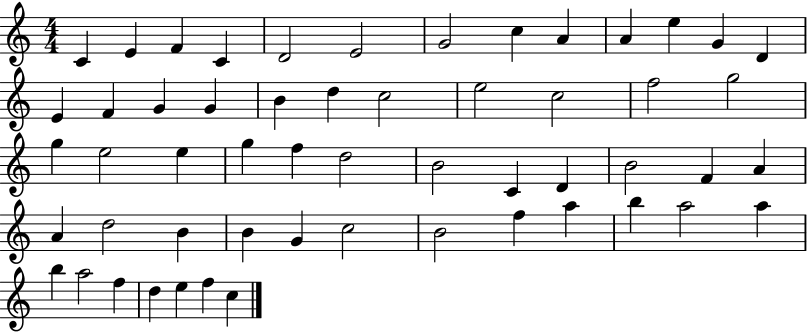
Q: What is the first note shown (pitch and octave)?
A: C4